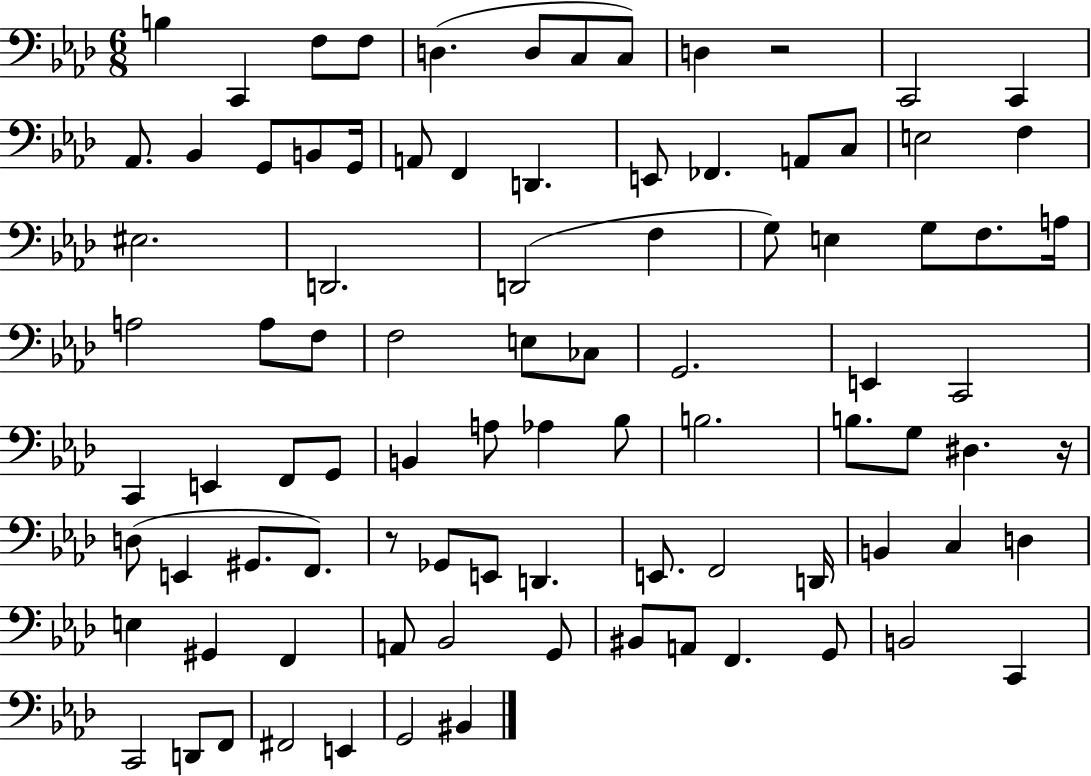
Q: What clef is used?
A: bass